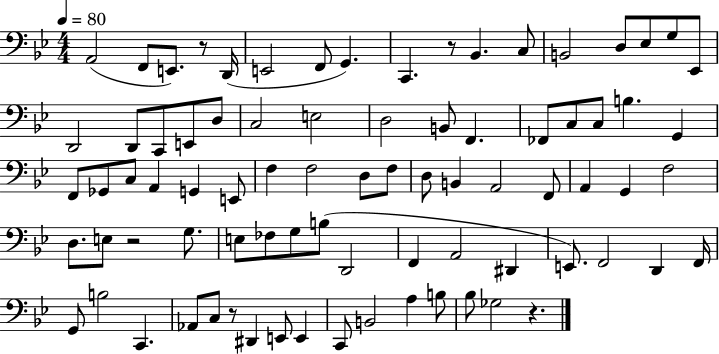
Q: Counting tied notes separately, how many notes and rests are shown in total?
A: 81